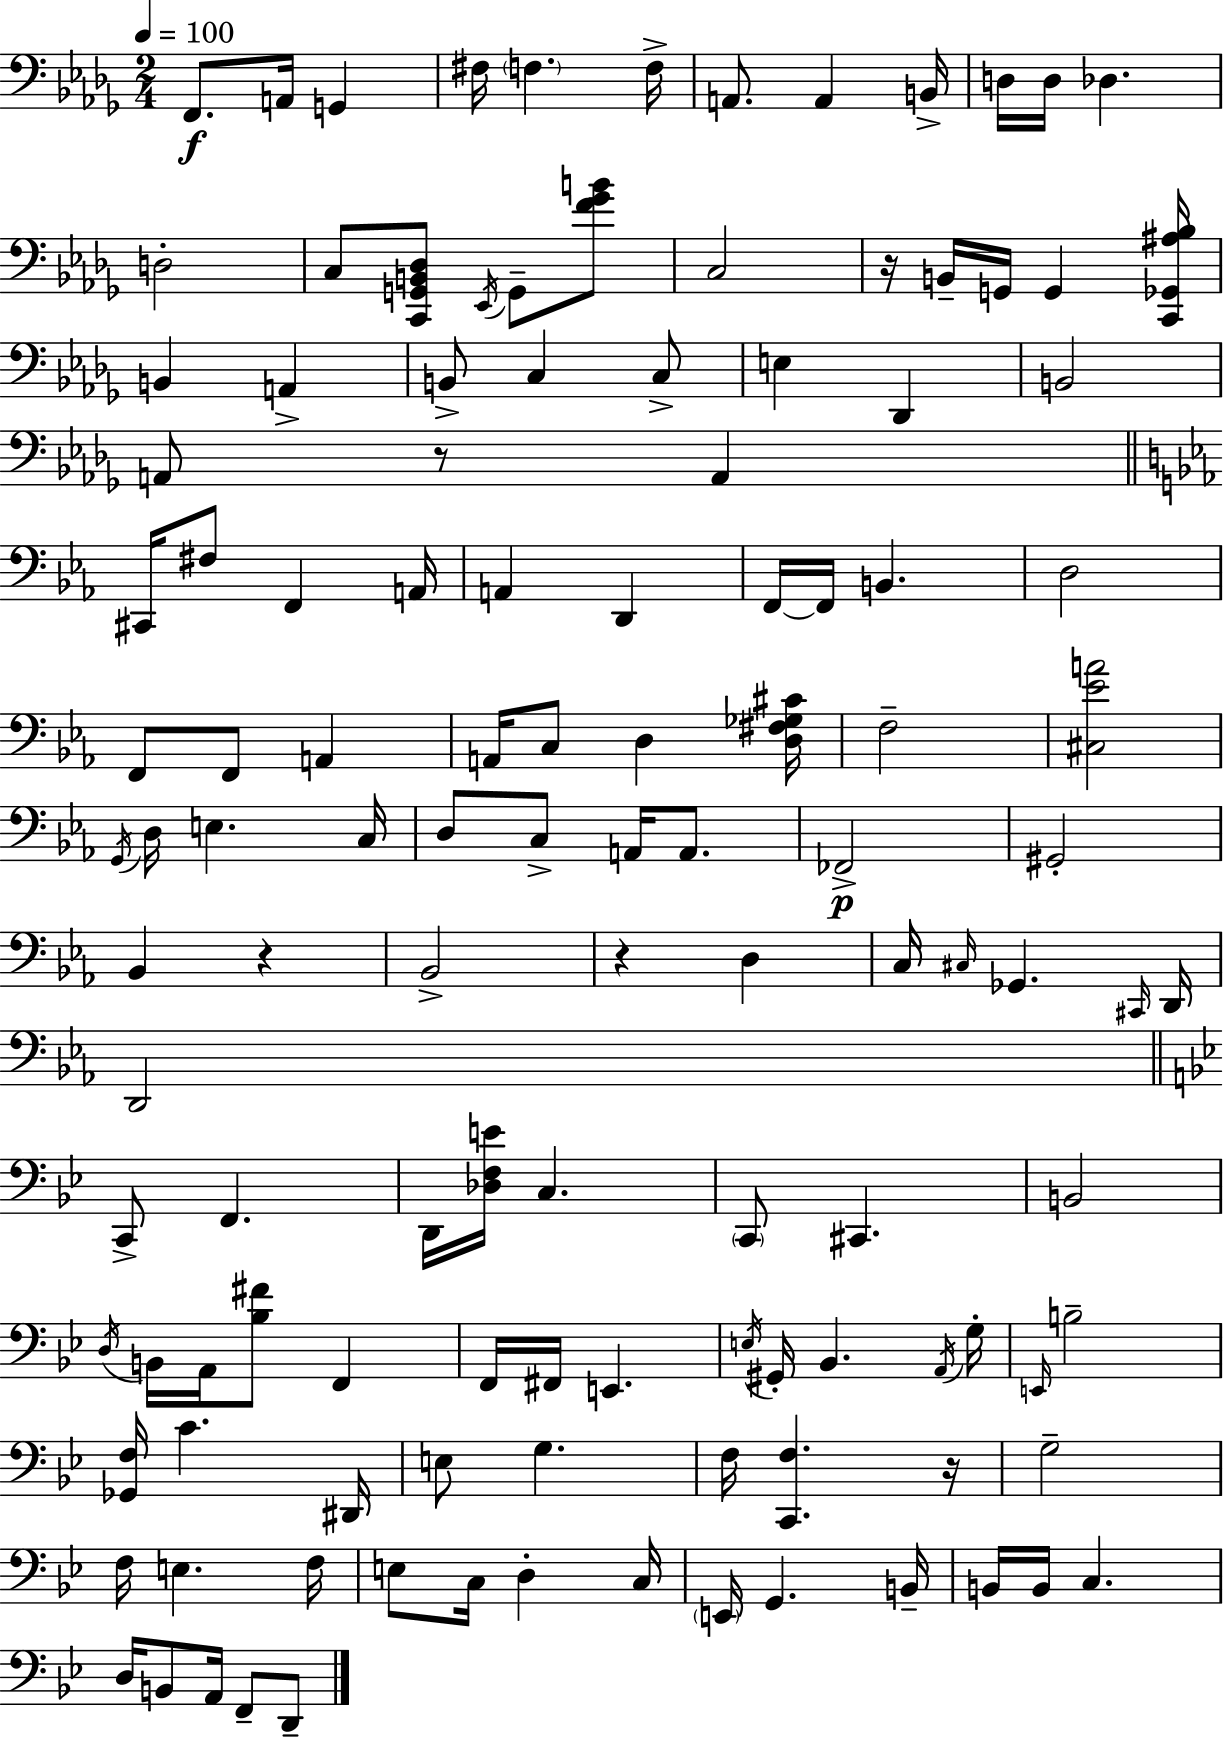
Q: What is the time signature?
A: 2/4